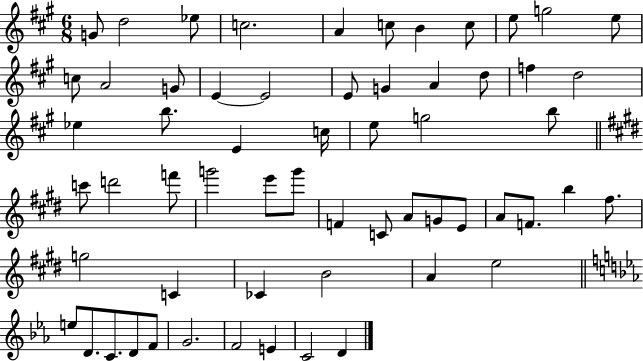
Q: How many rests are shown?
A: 0